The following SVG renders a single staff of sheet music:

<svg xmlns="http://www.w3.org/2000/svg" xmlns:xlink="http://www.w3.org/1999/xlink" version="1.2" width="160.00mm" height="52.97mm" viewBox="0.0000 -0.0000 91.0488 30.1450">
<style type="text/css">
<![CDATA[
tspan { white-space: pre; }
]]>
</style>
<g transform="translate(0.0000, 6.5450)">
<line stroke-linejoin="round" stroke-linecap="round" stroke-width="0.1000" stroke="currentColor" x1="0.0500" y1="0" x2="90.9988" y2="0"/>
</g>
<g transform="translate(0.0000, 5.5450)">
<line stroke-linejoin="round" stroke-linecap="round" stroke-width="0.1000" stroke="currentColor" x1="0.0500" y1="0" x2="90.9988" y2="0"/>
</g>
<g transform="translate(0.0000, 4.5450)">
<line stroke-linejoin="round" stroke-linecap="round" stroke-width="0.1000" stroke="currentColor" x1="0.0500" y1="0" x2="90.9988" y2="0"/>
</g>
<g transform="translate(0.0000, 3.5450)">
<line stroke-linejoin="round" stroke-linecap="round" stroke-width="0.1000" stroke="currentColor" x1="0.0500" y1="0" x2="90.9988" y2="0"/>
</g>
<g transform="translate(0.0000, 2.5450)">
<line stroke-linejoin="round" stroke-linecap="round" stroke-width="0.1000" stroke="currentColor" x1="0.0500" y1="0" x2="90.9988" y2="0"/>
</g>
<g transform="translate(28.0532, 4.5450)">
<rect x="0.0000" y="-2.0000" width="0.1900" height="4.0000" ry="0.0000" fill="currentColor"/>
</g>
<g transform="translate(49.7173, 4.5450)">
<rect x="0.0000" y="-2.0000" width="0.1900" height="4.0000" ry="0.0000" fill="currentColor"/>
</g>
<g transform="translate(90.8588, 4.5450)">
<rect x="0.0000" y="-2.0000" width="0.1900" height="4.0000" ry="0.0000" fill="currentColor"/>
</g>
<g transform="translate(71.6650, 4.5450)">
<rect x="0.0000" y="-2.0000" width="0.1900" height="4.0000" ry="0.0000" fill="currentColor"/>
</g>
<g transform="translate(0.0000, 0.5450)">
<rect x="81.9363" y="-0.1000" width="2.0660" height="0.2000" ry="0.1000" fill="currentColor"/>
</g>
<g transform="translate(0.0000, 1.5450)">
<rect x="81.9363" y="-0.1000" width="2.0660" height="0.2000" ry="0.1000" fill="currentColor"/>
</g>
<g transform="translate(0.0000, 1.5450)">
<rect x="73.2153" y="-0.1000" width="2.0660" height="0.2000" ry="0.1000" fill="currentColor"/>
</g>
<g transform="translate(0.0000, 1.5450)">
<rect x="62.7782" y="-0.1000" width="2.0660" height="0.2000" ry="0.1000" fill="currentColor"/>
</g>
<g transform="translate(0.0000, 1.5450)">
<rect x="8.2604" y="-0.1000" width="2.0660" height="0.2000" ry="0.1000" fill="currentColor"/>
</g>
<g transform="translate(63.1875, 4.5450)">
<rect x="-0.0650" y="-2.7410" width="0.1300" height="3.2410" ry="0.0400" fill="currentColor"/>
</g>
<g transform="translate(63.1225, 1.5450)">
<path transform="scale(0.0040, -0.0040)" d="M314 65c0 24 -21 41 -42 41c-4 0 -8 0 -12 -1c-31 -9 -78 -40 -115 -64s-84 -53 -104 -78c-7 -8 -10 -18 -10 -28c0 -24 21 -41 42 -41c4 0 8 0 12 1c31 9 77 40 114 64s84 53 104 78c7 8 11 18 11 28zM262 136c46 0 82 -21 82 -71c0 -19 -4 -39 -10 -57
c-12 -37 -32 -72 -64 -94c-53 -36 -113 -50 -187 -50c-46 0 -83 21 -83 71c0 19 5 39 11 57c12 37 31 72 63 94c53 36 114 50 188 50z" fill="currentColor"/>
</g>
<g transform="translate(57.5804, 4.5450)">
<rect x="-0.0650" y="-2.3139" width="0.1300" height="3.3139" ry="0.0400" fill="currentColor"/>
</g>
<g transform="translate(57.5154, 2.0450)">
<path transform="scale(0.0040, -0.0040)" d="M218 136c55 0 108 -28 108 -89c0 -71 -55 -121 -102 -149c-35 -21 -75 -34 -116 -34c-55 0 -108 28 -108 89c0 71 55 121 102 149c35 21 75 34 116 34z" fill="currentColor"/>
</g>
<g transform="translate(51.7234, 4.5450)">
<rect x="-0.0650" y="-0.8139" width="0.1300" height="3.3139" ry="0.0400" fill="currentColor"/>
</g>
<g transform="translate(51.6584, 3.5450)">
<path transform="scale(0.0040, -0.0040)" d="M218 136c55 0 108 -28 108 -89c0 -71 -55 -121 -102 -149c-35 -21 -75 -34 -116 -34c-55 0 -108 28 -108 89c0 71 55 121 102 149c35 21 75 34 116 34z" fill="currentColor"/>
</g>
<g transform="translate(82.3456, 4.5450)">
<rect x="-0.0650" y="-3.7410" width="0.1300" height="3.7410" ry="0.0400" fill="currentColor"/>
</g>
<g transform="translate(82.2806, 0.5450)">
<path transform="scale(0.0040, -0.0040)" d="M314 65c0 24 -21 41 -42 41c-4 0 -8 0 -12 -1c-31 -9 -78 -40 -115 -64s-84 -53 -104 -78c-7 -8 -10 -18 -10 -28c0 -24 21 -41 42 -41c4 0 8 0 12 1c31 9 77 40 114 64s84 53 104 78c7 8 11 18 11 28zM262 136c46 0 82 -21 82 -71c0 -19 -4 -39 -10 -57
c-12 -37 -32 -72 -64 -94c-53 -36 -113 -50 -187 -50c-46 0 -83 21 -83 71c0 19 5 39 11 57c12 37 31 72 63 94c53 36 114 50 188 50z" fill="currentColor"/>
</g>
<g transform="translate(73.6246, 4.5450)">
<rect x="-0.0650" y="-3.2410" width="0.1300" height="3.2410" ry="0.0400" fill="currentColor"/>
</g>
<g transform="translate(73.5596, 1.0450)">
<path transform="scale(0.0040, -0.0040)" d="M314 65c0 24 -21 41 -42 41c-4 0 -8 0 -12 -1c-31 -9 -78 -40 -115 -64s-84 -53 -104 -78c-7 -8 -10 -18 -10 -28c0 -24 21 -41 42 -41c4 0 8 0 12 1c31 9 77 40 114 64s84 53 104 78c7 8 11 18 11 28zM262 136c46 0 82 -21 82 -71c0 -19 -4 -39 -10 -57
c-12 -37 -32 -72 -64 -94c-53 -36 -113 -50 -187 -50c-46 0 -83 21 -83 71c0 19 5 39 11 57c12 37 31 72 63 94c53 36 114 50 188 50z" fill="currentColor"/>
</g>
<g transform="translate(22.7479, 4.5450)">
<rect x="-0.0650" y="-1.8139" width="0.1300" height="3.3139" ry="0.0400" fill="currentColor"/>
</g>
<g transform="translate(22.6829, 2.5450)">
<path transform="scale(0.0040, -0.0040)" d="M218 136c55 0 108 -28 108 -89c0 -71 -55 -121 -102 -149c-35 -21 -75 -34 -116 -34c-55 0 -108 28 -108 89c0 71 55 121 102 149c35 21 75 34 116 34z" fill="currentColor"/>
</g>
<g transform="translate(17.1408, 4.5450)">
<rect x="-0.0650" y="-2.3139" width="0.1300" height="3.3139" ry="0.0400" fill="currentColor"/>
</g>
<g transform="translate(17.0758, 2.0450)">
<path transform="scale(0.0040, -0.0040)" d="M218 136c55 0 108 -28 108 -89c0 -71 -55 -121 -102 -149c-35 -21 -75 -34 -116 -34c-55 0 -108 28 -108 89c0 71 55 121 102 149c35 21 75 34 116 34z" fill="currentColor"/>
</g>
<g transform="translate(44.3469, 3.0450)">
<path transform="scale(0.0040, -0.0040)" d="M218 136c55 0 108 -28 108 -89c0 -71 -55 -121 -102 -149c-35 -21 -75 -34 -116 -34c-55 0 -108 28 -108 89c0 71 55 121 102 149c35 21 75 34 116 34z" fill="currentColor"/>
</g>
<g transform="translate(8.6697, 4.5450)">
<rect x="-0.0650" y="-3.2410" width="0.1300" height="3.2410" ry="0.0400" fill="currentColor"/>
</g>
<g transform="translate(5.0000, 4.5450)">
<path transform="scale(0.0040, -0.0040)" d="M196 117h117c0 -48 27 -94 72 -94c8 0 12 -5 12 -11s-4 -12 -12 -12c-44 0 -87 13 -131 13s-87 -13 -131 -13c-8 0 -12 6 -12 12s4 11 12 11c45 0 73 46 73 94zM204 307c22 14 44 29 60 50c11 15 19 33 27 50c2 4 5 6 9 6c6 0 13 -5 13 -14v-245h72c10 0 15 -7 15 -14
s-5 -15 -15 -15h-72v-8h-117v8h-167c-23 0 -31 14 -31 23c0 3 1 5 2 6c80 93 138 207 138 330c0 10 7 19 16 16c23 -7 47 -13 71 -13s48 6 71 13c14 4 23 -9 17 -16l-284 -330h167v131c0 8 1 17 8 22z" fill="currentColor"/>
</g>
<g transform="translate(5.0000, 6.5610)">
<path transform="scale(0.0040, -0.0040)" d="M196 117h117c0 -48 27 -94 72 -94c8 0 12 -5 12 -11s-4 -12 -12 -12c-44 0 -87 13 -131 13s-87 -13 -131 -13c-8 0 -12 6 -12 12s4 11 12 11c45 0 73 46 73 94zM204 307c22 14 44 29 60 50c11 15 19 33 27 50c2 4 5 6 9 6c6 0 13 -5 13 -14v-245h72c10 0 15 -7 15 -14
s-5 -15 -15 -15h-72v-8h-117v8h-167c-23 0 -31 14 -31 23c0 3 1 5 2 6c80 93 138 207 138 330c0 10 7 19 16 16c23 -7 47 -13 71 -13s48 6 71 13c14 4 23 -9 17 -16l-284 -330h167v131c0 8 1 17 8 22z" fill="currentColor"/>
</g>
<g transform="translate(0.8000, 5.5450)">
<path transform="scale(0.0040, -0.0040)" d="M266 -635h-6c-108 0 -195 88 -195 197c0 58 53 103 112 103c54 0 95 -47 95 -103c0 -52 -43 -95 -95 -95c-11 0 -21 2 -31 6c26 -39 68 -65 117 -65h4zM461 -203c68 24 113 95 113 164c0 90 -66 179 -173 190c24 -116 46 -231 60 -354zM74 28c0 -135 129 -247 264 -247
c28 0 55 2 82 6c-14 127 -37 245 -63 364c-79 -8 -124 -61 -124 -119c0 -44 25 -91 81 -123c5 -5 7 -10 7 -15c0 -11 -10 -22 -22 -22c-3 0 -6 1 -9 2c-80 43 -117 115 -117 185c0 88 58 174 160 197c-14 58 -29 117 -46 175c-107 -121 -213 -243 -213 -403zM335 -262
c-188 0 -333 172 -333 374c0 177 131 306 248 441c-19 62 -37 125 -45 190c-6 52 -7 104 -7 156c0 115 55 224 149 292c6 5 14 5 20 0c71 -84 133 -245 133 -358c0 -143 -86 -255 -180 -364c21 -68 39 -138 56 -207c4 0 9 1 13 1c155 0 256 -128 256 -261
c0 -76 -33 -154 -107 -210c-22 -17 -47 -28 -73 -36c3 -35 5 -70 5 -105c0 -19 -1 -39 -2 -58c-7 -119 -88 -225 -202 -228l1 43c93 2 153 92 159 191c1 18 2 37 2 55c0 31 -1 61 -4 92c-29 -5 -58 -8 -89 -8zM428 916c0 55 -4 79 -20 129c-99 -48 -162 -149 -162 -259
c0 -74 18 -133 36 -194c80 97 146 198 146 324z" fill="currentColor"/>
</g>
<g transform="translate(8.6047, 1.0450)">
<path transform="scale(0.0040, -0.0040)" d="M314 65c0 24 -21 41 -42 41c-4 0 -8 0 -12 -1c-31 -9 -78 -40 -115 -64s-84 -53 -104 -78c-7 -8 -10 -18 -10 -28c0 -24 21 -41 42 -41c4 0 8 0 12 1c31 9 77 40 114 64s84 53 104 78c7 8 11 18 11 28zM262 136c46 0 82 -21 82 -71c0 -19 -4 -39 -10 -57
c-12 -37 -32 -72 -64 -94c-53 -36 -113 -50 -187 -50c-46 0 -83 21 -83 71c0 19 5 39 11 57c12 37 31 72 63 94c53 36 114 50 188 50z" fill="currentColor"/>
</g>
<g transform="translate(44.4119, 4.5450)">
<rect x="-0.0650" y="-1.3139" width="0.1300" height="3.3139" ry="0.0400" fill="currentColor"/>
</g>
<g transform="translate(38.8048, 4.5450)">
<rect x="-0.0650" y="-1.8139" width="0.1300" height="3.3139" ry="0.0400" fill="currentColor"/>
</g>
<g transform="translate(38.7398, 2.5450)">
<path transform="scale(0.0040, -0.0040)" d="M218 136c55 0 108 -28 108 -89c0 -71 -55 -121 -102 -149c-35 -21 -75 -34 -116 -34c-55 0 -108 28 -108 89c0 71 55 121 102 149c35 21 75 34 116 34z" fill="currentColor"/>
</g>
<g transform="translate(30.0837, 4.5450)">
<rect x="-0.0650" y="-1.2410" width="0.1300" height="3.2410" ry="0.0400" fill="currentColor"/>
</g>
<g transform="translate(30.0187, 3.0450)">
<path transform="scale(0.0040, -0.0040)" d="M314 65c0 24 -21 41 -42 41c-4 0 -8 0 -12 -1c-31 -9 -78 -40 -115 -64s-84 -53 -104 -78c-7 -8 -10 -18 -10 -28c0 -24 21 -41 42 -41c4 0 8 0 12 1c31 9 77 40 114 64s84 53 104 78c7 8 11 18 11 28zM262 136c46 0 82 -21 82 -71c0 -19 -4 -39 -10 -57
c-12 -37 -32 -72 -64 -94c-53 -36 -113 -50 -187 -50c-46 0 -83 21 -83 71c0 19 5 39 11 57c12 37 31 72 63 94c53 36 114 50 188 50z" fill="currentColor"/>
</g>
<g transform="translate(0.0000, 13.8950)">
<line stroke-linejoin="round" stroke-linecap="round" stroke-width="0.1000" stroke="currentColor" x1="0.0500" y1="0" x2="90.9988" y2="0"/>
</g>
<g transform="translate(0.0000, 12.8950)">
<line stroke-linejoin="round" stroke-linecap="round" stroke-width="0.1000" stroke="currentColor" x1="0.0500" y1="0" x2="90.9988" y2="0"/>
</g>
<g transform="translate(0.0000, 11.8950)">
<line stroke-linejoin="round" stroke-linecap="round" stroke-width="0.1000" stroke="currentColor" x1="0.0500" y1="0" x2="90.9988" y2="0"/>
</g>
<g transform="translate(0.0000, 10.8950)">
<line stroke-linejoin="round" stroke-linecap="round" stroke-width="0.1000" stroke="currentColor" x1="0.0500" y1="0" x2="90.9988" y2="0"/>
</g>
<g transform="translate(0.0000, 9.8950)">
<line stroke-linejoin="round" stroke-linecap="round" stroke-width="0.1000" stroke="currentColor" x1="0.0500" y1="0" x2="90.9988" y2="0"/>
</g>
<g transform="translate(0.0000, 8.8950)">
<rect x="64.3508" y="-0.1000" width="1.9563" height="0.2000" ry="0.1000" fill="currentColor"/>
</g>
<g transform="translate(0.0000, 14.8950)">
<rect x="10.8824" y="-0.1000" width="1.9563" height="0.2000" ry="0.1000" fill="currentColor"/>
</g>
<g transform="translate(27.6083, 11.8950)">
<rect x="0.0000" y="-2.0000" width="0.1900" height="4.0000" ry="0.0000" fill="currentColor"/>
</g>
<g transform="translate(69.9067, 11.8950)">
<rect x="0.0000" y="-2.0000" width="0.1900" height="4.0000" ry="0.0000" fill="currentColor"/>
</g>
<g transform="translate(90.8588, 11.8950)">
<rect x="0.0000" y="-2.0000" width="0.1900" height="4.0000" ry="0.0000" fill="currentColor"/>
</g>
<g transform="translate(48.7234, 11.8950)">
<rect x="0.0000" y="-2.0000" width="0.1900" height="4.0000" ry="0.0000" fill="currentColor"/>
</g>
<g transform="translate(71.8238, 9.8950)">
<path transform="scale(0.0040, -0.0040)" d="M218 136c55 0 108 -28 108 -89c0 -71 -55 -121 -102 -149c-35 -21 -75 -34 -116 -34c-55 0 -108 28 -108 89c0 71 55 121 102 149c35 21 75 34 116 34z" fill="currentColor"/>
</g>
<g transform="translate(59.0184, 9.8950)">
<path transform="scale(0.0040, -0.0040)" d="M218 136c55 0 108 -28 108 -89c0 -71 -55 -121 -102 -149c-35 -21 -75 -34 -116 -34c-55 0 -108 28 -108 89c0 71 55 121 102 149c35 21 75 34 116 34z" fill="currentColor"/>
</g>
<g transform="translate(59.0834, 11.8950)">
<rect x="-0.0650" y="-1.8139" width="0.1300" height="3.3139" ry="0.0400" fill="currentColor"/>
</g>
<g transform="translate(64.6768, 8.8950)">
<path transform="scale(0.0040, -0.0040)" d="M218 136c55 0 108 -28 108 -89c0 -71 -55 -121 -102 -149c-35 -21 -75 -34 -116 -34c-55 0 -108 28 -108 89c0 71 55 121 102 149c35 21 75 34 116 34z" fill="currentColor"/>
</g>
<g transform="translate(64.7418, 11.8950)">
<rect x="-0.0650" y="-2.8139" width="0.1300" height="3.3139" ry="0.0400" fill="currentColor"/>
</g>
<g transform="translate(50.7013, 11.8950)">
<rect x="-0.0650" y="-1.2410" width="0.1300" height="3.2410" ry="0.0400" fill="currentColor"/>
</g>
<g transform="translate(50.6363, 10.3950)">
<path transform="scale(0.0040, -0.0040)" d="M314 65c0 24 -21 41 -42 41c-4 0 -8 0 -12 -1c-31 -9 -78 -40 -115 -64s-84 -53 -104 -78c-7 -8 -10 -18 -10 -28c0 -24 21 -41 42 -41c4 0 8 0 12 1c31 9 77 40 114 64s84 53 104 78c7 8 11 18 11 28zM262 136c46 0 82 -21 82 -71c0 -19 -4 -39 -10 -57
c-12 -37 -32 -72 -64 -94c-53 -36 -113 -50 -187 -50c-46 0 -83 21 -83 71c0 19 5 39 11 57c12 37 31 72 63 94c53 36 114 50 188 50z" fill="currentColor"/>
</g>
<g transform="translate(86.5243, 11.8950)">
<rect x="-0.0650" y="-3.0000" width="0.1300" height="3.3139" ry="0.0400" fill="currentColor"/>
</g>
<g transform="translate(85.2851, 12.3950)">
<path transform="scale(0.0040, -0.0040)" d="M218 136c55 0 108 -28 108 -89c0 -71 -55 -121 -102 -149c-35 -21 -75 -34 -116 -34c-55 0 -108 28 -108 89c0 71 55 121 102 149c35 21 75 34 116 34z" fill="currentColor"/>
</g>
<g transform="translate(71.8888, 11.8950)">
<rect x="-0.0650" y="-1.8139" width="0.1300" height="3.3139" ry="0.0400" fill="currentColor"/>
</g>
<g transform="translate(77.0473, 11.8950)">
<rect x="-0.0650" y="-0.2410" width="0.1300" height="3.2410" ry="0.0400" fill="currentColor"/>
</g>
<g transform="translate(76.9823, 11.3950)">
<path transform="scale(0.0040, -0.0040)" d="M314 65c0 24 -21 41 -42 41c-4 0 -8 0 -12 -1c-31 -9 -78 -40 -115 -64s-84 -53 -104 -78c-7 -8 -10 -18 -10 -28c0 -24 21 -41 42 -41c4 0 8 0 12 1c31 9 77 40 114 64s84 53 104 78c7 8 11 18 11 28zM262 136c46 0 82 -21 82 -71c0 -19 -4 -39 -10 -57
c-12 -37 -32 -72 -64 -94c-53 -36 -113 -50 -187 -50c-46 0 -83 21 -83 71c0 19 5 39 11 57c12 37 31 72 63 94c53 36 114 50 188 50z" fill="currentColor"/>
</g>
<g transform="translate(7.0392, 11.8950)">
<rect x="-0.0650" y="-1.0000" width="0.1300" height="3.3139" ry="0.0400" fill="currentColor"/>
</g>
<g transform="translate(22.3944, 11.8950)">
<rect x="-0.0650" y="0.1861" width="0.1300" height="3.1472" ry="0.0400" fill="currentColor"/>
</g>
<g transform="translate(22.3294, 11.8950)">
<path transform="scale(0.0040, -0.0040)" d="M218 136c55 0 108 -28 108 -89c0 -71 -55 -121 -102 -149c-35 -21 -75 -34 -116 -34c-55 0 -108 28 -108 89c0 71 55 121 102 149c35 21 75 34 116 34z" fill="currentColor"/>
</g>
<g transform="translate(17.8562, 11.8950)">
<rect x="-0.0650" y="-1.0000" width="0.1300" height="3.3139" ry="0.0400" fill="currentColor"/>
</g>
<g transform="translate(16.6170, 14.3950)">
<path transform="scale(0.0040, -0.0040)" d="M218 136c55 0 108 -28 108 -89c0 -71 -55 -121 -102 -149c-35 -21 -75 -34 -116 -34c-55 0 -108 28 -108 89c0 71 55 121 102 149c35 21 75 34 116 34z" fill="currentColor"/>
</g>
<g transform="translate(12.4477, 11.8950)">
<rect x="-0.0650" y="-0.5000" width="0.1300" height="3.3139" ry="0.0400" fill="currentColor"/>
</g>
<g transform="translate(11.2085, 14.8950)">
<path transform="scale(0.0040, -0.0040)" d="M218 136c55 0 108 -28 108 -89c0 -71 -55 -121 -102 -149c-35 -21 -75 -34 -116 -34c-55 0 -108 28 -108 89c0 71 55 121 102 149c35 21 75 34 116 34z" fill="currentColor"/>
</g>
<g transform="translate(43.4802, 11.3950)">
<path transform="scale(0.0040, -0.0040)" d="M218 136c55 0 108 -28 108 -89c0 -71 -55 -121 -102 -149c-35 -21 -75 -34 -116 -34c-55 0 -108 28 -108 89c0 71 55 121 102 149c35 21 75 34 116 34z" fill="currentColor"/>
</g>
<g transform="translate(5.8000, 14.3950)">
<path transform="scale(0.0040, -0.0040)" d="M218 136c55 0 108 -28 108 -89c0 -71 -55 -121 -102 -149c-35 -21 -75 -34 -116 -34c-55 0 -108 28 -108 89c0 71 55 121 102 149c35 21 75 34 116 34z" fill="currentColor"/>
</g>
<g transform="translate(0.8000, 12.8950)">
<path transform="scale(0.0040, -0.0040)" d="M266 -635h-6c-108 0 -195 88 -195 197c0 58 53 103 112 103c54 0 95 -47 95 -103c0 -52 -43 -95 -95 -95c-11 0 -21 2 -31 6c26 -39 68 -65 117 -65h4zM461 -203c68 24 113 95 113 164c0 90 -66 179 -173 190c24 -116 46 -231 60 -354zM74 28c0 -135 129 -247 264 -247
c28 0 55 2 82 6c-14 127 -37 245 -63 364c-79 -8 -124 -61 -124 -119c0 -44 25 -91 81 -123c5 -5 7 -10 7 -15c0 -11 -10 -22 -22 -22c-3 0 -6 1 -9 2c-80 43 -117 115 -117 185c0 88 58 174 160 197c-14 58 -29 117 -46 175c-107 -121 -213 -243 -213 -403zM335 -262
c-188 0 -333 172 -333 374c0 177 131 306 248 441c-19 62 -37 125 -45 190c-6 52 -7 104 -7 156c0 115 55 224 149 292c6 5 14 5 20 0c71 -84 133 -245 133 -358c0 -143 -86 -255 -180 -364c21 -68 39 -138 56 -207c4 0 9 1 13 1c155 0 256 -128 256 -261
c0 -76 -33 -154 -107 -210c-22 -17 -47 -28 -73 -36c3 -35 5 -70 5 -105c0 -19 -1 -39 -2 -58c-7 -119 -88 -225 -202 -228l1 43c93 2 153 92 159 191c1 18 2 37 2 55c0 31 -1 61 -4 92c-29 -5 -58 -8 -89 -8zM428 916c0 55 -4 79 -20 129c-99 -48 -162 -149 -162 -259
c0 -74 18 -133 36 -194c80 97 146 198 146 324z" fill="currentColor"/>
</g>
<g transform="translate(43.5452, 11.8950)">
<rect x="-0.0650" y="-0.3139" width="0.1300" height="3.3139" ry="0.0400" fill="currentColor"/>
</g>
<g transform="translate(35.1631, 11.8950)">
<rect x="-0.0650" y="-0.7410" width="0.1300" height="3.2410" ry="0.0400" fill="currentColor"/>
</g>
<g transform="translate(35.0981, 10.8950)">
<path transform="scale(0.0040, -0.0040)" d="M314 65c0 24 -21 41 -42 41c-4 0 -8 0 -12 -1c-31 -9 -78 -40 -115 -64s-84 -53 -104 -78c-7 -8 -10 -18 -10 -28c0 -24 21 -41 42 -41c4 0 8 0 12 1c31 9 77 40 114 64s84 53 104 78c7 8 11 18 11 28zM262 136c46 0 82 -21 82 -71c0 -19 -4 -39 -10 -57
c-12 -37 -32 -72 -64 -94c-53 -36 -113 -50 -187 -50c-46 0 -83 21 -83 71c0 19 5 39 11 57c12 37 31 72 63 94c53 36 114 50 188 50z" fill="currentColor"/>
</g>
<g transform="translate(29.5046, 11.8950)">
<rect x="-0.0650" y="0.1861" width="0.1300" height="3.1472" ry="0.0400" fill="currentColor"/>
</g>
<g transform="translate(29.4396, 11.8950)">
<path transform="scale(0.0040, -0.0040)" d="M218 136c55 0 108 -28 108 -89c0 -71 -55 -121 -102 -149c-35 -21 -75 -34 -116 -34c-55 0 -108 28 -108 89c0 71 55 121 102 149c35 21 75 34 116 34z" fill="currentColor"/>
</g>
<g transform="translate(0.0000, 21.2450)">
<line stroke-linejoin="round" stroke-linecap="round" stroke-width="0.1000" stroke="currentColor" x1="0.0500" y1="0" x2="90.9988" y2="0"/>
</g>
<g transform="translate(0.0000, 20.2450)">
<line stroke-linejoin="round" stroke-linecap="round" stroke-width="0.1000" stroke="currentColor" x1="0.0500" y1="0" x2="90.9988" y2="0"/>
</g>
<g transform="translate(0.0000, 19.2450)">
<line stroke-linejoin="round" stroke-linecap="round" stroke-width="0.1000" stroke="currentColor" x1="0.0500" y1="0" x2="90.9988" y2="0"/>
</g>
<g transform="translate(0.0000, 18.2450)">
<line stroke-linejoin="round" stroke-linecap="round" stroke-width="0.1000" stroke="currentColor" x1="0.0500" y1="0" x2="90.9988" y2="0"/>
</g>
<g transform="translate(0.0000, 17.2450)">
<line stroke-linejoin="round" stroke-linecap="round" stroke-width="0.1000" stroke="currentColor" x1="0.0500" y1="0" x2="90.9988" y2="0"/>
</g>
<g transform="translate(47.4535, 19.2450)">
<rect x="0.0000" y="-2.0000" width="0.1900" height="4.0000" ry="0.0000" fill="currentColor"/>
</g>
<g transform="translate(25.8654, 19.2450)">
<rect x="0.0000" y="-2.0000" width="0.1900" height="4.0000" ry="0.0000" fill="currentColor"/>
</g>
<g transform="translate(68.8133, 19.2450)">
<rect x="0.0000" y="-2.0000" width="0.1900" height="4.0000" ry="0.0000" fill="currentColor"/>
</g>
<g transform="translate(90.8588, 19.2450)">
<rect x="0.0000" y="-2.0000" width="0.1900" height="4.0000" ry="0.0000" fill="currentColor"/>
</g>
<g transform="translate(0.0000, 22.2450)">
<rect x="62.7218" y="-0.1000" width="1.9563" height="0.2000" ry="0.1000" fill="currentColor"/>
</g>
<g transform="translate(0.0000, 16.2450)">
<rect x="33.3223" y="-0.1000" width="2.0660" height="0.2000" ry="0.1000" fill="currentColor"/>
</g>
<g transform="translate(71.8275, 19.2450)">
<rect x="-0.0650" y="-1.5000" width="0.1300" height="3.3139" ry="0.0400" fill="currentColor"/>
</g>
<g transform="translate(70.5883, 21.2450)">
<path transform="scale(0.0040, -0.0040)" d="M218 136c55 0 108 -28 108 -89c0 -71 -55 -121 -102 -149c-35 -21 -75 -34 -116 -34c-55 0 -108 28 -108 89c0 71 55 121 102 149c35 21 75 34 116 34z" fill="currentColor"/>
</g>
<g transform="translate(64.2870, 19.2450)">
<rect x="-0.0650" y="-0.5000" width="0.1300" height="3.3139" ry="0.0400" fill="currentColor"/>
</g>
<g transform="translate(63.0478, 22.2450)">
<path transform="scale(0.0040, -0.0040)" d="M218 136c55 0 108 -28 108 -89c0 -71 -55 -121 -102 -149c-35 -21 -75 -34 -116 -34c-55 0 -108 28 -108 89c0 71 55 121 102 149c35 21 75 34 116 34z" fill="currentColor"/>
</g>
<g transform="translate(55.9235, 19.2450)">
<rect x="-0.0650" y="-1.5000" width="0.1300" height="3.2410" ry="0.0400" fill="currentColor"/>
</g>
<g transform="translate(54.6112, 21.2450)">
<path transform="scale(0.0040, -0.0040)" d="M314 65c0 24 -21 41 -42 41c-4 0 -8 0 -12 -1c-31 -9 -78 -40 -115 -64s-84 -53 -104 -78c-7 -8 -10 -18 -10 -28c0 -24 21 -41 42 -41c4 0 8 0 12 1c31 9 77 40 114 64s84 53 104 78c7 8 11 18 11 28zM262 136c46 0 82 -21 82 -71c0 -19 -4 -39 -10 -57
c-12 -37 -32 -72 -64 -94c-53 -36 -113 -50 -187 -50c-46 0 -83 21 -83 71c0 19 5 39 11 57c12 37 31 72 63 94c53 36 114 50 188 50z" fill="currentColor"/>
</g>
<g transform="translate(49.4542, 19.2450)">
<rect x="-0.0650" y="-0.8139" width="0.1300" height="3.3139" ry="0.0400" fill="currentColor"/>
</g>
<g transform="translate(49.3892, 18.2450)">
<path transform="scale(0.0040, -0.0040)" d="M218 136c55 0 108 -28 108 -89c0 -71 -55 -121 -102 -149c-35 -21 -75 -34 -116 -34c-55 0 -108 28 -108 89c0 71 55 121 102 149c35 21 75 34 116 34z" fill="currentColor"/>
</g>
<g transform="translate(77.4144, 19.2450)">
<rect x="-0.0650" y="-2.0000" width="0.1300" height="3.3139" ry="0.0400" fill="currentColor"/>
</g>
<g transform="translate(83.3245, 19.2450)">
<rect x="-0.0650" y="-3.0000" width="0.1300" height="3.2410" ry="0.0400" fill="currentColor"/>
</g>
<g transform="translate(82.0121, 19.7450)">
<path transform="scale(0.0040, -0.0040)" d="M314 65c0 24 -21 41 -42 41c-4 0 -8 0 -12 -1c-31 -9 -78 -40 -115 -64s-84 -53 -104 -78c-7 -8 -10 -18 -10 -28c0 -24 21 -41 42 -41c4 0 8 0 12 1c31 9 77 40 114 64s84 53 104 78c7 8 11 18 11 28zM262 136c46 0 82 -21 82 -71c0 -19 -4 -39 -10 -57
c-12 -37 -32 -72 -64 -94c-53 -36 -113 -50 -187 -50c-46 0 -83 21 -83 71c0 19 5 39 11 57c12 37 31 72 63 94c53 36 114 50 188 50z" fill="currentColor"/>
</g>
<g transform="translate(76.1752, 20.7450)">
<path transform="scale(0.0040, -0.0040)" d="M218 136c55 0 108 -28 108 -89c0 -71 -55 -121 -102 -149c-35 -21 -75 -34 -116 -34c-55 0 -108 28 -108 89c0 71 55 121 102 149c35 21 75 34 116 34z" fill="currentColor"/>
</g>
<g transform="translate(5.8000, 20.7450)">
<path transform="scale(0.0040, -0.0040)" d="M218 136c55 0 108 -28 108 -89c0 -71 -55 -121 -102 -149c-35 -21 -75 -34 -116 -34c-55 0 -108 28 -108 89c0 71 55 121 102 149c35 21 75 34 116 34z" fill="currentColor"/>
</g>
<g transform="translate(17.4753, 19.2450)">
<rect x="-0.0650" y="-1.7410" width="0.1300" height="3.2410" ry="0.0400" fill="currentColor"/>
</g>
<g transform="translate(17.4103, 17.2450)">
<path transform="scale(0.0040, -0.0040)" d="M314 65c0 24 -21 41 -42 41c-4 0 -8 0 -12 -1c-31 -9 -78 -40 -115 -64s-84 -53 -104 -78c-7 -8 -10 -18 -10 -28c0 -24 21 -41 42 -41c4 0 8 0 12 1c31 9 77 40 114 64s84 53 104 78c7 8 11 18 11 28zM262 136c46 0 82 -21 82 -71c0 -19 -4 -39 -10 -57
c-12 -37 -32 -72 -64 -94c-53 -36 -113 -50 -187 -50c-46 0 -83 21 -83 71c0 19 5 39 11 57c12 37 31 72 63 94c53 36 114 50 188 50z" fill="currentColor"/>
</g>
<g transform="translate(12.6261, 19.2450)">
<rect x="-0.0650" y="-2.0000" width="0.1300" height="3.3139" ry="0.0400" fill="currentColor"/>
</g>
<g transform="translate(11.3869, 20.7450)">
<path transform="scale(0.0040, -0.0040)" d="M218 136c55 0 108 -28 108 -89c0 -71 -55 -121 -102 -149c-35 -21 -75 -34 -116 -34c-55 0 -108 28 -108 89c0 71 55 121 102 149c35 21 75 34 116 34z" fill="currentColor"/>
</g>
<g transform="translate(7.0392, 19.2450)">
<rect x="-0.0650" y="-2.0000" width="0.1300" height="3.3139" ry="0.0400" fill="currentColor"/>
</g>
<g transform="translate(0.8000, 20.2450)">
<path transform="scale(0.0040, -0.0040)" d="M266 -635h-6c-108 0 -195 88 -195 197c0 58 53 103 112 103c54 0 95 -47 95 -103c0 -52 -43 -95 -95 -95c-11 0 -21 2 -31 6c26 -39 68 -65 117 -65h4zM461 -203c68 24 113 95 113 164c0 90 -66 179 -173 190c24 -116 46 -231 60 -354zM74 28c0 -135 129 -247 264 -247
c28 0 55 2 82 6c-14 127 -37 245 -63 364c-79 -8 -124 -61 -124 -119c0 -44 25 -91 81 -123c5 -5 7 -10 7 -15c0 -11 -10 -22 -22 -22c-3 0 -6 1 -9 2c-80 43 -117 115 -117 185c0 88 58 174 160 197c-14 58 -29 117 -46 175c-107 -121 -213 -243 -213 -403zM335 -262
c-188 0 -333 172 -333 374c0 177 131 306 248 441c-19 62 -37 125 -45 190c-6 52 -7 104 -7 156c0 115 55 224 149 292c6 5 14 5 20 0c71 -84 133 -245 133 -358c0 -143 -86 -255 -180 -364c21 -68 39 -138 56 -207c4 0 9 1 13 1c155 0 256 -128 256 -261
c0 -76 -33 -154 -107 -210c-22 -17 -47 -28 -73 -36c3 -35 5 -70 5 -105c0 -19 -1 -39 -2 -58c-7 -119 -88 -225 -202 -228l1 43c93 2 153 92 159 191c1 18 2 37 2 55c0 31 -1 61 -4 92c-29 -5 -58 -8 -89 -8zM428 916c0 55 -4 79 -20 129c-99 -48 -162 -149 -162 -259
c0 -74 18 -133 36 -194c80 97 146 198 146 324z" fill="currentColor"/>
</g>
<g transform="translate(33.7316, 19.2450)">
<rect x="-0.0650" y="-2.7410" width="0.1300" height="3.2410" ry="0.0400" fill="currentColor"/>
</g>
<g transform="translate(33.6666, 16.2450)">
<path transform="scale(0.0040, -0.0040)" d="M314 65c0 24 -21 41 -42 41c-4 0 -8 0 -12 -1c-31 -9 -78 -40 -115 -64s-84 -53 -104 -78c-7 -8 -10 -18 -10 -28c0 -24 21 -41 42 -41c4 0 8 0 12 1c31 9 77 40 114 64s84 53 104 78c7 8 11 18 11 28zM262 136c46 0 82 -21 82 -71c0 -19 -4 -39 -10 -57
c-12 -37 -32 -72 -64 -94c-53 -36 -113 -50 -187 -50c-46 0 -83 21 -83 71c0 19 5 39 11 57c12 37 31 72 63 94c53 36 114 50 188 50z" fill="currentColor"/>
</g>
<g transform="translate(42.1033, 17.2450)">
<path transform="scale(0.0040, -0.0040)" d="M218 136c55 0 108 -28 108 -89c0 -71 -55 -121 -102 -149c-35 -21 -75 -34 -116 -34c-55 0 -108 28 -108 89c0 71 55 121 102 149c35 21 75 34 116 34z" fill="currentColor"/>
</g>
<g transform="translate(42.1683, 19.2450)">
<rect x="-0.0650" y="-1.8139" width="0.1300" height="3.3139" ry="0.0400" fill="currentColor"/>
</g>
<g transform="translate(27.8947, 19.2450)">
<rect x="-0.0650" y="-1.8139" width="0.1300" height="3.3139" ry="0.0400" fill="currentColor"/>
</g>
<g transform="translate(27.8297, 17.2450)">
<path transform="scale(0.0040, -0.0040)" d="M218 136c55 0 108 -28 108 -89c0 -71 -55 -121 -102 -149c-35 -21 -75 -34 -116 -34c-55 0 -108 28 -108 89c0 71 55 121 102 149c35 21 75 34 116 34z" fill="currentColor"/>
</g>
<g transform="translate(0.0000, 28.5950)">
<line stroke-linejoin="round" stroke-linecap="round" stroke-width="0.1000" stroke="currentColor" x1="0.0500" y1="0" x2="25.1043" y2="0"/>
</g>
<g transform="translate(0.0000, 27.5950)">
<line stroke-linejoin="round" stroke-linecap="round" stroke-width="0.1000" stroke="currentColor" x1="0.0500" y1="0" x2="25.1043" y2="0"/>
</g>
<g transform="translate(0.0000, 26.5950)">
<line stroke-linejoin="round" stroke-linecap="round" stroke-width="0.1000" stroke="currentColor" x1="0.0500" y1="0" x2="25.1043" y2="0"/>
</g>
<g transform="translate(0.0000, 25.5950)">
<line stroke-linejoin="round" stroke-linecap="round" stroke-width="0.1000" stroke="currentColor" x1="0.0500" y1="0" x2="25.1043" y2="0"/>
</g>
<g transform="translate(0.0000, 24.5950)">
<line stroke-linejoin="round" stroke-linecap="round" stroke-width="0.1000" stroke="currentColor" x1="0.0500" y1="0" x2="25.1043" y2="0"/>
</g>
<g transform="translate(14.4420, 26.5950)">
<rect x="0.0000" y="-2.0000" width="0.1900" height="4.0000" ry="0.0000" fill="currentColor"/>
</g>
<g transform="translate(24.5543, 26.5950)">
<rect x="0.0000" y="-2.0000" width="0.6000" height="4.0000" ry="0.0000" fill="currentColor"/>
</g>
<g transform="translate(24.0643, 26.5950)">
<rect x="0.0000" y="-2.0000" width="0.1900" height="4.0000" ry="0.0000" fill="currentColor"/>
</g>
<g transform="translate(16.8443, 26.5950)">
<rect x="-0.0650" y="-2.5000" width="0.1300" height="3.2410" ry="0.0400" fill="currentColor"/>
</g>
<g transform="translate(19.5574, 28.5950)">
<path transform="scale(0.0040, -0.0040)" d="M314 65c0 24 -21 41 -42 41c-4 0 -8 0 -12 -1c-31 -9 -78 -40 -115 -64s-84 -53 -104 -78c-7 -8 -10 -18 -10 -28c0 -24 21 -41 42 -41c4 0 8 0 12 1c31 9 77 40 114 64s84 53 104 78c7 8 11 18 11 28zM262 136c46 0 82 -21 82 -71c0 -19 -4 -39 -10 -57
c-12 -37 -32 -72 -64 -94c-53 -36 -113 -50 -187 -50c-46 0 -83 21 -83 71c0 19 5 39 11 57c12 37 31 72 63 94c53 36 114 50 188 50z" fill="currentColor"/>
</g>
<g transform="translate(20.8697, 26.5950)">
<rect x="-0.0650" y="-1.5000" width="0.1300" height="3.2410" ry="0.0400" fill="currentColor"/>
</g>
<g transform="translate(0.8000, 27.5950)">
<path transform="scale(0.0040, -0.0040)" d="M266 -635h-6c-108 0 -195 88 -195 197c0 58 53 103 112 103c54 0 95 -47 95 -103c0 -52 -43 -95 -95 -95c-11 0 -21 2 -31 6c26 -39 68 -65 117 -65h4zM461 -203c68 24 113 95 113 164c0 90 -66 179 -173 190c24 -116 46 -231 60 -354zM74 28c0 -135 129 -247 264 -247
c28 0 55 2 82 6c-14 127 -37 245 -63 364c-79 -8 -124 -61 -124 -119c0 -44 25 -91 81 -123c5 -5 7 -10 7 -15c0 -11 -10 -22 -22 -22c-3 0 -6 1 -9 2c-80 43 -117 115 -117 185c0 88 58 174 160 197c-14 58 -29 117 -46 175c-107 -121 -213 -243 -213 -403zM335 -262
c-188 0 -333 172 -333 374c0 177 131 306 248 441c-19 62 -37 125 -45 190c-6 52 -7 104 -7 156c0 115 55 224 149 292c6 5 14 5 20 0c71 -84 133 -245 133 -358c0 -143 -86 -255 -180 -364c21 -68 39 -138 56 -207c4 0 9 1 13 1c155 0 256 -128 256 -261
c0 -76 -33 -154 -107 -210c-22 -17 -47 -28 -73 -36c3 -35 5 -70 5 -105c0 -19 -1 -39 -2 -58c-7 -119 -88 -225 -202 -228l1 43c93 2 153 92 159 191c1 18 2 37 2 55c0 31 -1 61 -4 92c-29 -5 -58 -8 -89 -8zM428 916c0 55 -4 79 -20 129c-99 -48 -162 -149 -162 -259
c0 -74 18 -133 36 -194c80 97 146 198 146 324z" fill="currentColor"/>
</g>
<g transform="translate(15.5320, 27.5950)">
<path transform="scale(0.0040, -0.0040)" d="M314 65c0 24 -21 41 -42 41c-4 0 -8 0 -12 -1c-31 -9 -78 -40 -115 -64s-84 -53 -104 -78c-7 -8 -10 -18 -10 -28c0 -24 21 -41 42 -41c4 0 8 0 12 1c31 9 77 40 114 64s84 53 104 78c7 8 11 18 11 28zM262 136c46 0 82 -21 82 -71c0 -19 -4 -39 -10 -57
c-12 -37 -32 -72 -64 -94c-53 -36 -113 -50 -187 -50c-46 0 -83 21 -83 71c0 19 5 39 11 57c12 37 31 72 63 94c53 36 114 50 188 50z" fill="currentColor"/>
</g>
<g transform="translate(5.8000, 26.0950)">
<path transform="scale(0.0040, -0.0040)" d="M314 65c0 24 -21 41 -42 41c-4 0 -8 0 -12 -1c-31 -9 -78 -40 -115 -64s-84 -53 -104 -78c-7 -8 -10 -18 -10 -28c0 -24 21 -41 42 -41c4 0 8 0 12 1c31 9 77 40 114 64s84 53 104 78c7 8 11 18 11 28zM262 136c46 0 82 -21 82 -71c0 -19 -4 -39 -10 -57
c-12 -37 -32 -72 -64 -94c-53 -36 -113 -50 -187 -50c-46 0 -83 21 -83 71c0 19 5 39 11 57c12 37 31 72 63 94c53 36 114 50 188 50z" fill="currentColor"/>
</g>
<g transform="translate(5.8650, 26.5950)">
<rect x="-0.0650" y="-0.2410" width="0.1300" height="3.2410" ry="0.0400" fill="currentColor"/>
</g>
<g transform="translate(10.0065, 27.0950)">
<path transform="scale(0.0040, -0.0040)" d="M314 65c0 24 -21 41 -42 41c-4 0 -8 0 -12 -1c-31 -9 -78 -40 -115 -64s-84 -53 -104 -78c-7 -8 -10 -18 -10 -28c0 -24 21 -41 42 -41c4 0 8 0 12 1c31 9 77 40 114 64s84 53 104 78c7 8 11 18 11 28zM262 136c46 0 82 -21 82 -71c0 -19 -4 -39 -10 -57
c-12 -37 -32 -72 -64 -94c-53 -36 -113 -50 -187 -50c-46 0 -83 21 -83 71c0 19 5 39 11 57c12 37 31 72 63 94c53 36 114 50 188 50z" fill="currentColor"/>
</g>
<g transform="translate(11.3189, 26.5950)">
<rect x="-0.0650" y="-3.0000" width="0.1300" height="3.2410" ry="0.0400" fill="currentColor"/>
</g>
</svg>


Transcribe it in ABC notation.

X:1
T:
M:4/4
L:1/8
K:C
b4 g2 f2 | e4 f2 e2 | d2 g2 a4 | b4 c'4 |
D2 C2 D2 B2 | B2 d4 c2 | e4 f2 a2 | f2 c4 A2 |
F2 F2 f4 | f2 a4 f2 | d2 E4 C2 | E2 F2 A4 |
c4 A4 | G4 E4 |]